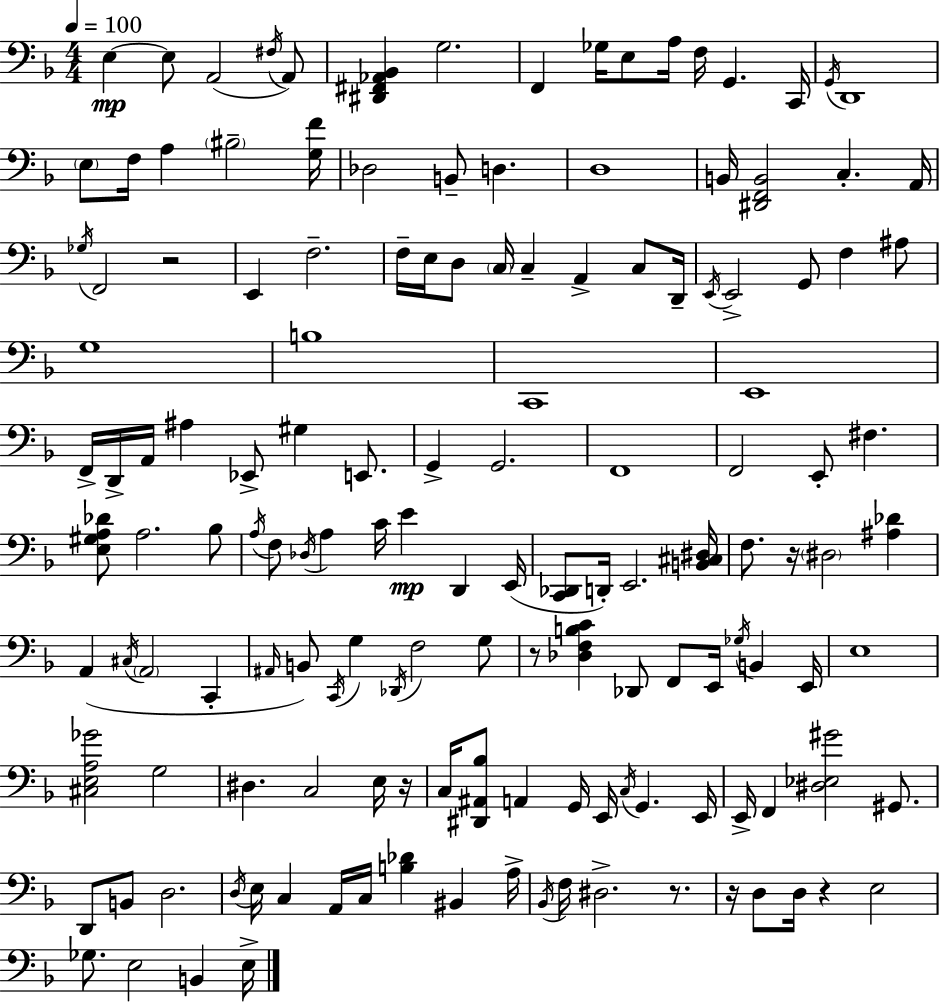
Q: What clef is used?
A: bass